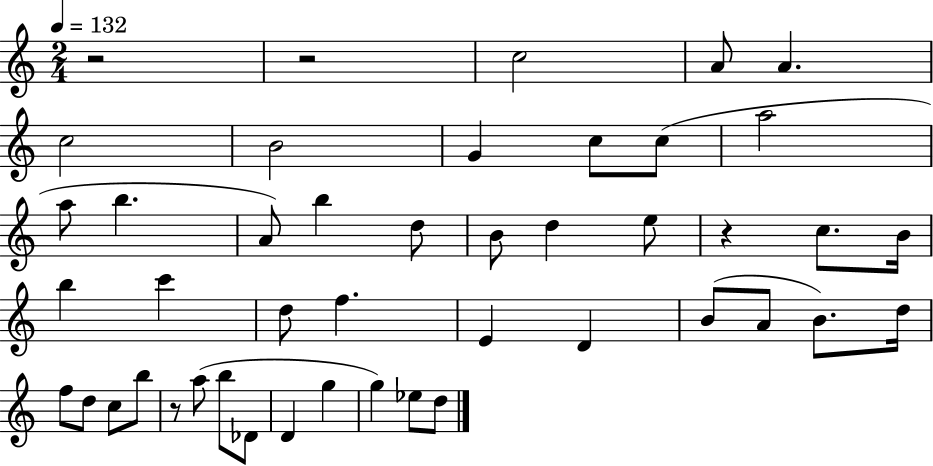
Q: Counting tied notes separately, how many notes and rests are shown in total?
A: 45